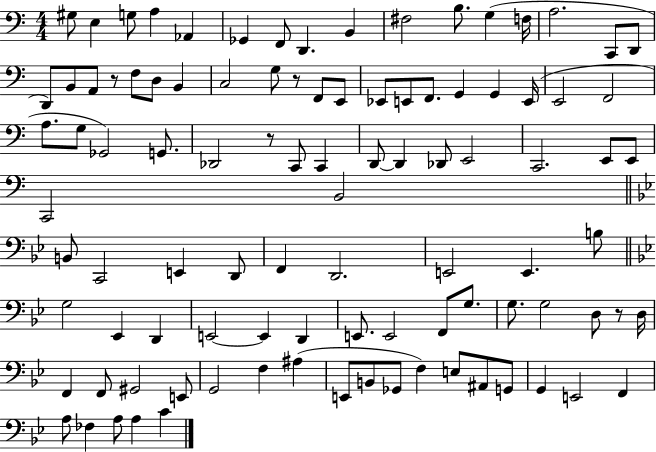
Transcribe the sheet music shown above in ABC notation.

X:1
T:
M:4/4
L:1/8
K:C clef=bass
^G, E,2 =G, A,2 _A,,2 | _G,,2 F,, D,,3 B,,2 | ^F,4 B,3/2 (G,2 =F,/2 | A,6 C,, D,, |
D,,) B,, A,, z F, D, B,,2 | C,4 G, z F,, E,, | _E,, =E,, F,,3/2 G,,2 G,,2 (=E,,/2 | E,,4 F,,4 |
A,3/2 G, _G,,4) =G,,3/2 | _D,,4 z C,, C,,2 | D,,- D,,2 _D,, E,,4 | C,,6 E,, E,, |
C,,4 B,,4 ||
K:Bb clef=bass
=B,, C,,4 =E,,2 D,, | F,,2 D,,6 | =E,,4 =E,,3 =B, ||
K:Gm clef=bass
G,4 E,,2 D,,2 | =E,,4- =E,,2 D,,2 | =E,,3/2 =E,,4 F,, G,3/2 | G,3/2 G,4 D, z D,/2 |
F,,2 F,, ^G,,4 =E,, | G,,4 F,2 (^A,2 | =E,, =B,, _G,, F,2) =E, ^A,, =G,, | G,,2 =E,,4 F,,2 |
A, _F,2 A, A,2 C2 |]